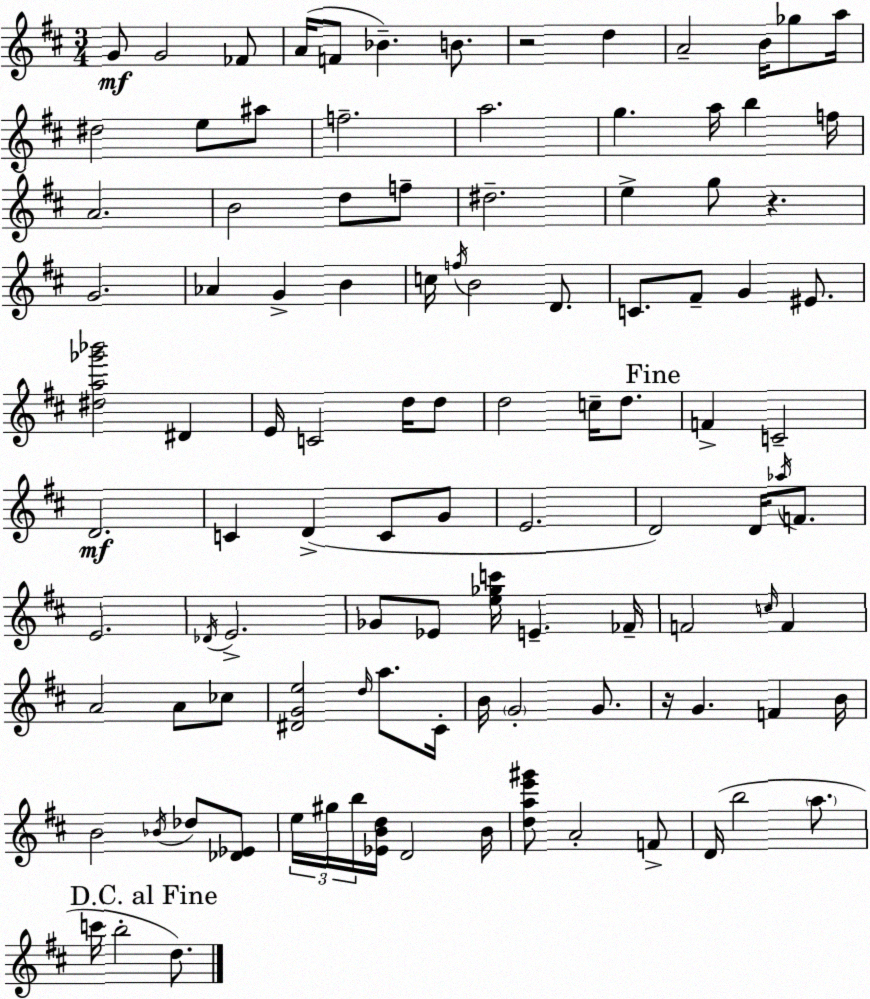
X:1
T:
M:3/4
L:1/8
K:D
!mf!G G4 _F | (A/2 =F !tenuto!_B3) =B3/2 | z4 d2 | !tenuto!A4 B/2 _g a/2 |
^d4 e ^a | !tenuto!=f6 | a6 | g3 a/2 b2 =f/2 |
A6 | B4 d !tenuto!=f | !tenuto!^d6 | !accent!e2 g z3 |
G6 | _A2 !accent!G2 B2 | =c/2 {/=f/2} B4 D3/2 | =C3/2 !tenuto!F G2 ^E3/2 |
[^da_g'_b']4 ^D2 | E/2 =C4 d/2 d | d4 !tenuto!=c/2 d3/2 "^Fine"| !accent!=F2 !tenuto!=C4 |
!mf!D6 | =C2 (!accent!D2 =C G | E6 | D4) D/2 {/_a/2} =F3/2 |
E6 | {/_D/2} !accent!E6 | _G _E [=e_g=c']/2 !tenuto!=E3 !tenuto!_F/2 | =F4 {=c/2} =F2 |
A4 A _c | [^DGe]4 {=d/2} a3/2 .C/2 | B/2 .G4 G3/2 | z/2 G3 =F2 B/2 |
B4 {/_B/2} _d [_D_E] | (3e/2 ^g/2 b/2 [_EBd]/2 D4 B/2 | [dae'^g'] .A4 !accent!=F | (D/2 b4 a3/2 |
=c'/2 .b4 d3/2) "^D.C. al Fine"|]